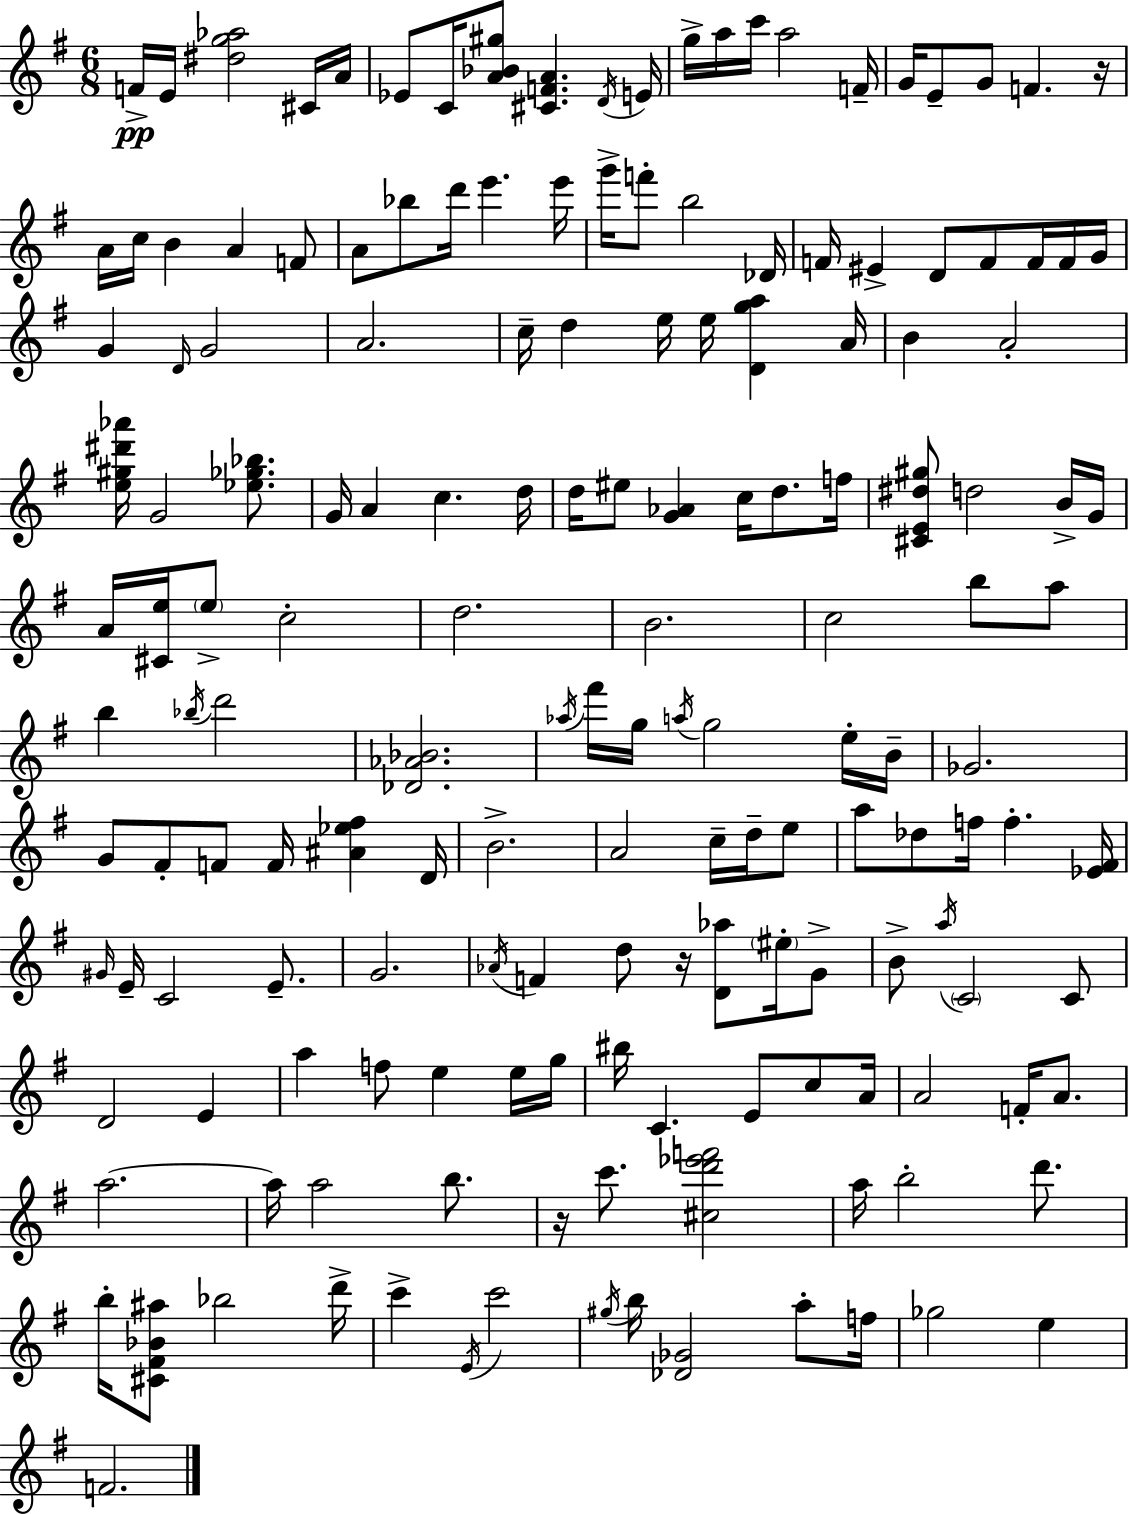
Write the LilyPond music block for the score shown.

{
  \clef treble
  \numericTimeSignature
  \time 6/8
  \key e \minor
  f'16->\pp e'16 <dis'' g'' aes''>2 cis'16 a'16 | ees'8 c'16 <a' bes' gis''>8 <cis' f' a'>4. \acciaccatura { d'16 } e'16 | g''16-> a''16 c'''16 a''2 f'16-- | g'16 e'8-- g'8 f'4. r16 | \break a'16 c''16 b'4 a'4 f'8 | a'8 bes''8 d'''16 e'''4. e'''16 | g'''16-> f'''8-. b''2 des'16 | f'16 eis'4-> d'8 f'8 f'16 f'16 g'16 | \break g'4 \grace { d'16 } g'2 | a'2. | c''16-- d''4 e''16 e''16 <d' g'' a''>4 a'16 | b'4 a'2-. | \break <e'' gis'' dis''' aes'''>16 g'2 <ees'' ges'' bes''>8. | g'16 a'4 c''4. d''16 | d''16 eis''8 <g' aes'>4 c''16 d''8. f''16 | <cis' e' dis'' gis''>8 d''2 b'16-> g'16 | \break a'16 <cis' e''>16 \parenthesize e''8-> c''2-. | d''2. | b'2. | c''2 b''8 a''8 | \break b''4 \acciaccatura { bes''16 } d'''2 | <des' aes' bes'>2. | \acciaccatura { aes''16 } fis'''16 g''16 \acciaccatura { a''16 } g''2 e''16-. b'16-- | ges'2. | \break g'8 fis'8-. f'8 f'16 <ais' ees'' fis''>4 d'16 | b'2.-> | a'2 c''16-- d''16-- e''8 | a''8 des''8 f''16 f''4.-. <ees' fis'>16 | \break \grace { gis'16 } e'16-- c'2 e'8.-- | g'2. | \acciaccatura { aes'16 } f'4 d''8 r16 <d' aes''>8 \parenthesize eis''16-. g'8-> | b'8-> \acciaccatura { a''16 } \parenthesize c'2 c'8 | \break d'2 e'4 | a''4 f''8 e''4 e''16 g''16 | bis''16 c'4. e'8 c''8 a'16 | a'2 f'16-. a'8. | \break a''2.~ | a''16 a''2 b''8. | r16 c'''8. <cis'' d''' ees''' f'''>2 | a''16 b''2-. d'''8. | \break b''16-. <cis' fis' bes' ais''>8 bes''2 d'''16-> | c'''4-> \acciaccatura { e'16 } c'''2 | \acciaccatura { gis''16 } b''16 <des' ges'>2 a''8-. f''16 | ges''2 e''4 | \break f'2. | \bar "|."
}